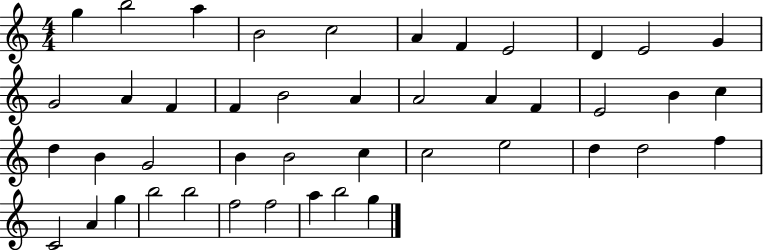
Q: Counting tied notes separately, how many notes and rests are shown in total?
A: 44